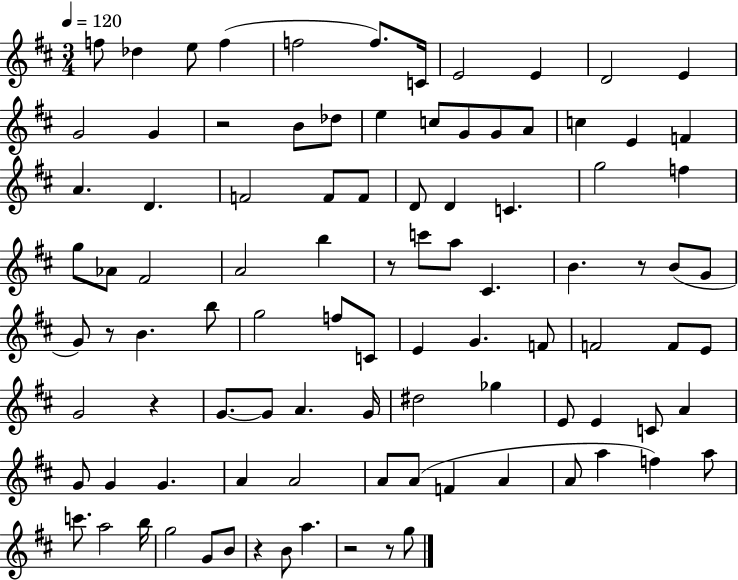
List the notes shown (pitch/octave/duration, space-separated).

F5/e Db5/q E5/e F5/q F5/h F5/e. C4/s E4/h E4/q D4/h E4/q G4/h G4/q R/h B4/e Db5/e E5/q C5/e G4/e G4/e A4/e C5/q E4/q F4/q A4/q. D4/q. F4/h F4/e F4/e D4/e D4/q C4/q. G5/h F5/q G5/e Ab4/e F#4/h A4/h B5/q R/e C6/e A5/e C#4/q. B4/q. R/e B4/e G4/e G4/e R/e B4/q. B5/e G5/h F5/e C4/e E4/q G4/q. F4/e F4/h F4/e E4/e G4/h R/q G4/e. G4/e A4/q. G4/s D#5/h Gb5/q E4/e E4/q C4/e A4/q G4/e G4/q G4/q. A4/q A4/h A4/e A4/e F4/q A4/q A4/e A5/q F5/q A5/e C6/e. A5/h B5/s G5/h G4/e B4/e R/q B4/e A5/q. R/h R/e G5/e